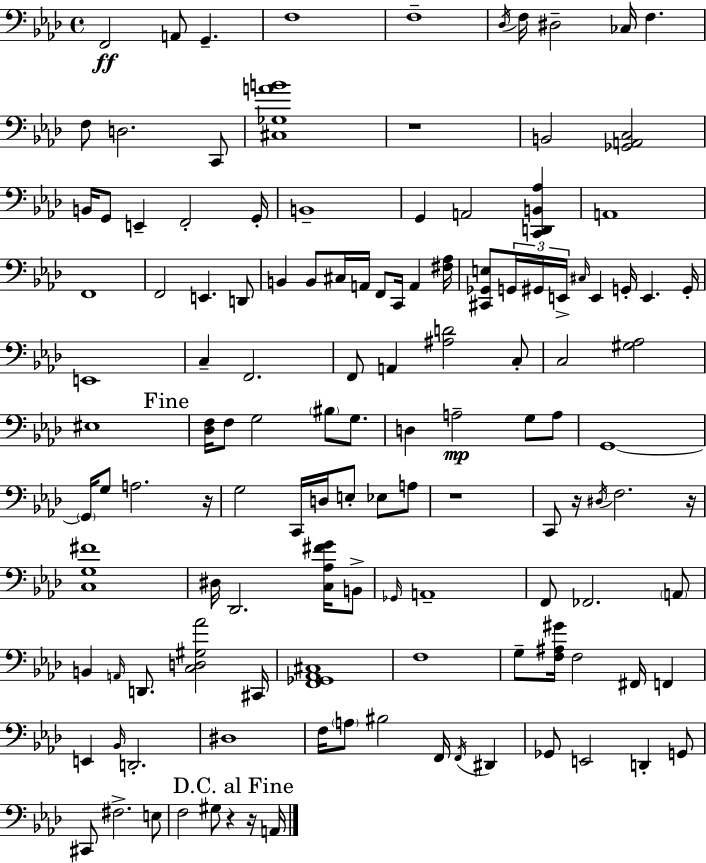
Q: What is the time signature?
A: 4/4